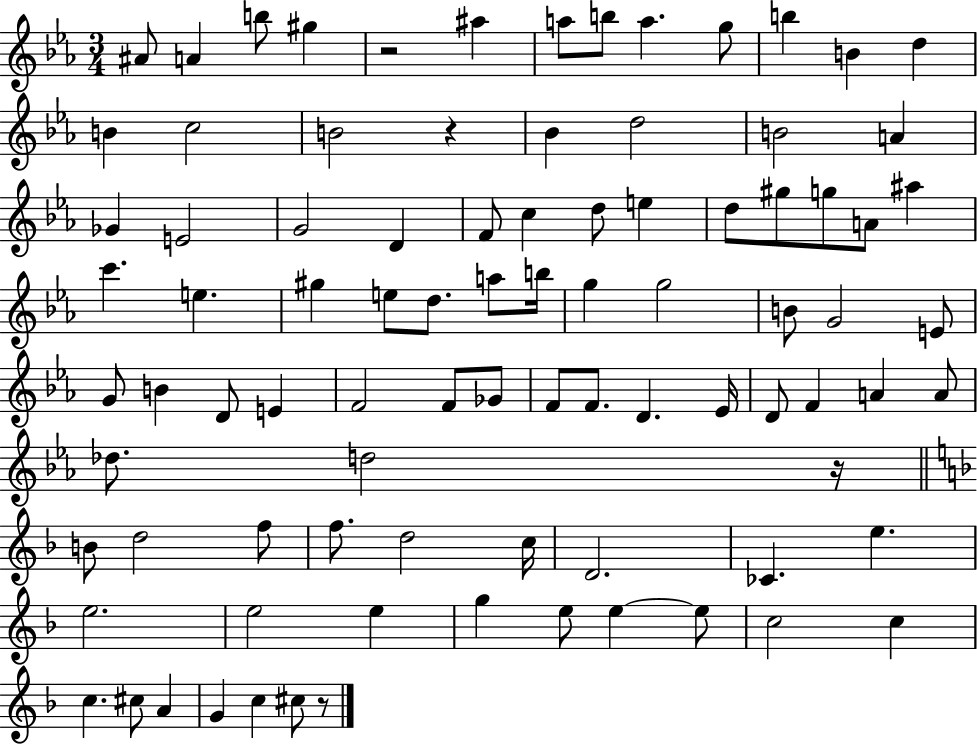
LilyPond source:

{
  \clef treble
  \numericTimeSignature
  \time 3/4
  \key ees \major
  ais'8 a'4 b''8 gis''4 | r2 ais''4 | a''8 b''8 a''4. g''8 | b''4 b'4 d''4 | \break b'4 c''2 | b'2 r4 | bes'4 d''2 | b'2 a'4 | \break ges'4 e'2 | g'2 d'4 | f'8 c''4 d''8 e''4 | d''8 gis''8 g''8 a'8 ais''4 | \break c'''4. e''4. | gis''4 e''8 d''8. a''8 b''16 | g''4 g''2 | b'8 g'2 e'8 | \break g'8 b'4 d'8 e'4 | f'2 f'8 ges'8 | f'8 f'8. d'4. ees'16 | d'8 f'4 a'4 a'8 | \break des''8. d''2 r16 | \bar "||" \break \key d \minor b'8 d''2 f''8 | f''8. d''2 c''16 | d'2. | ces'4. e''4. | \break e''2. | e''2 e''4 | g''4 e''8 e''4~ e''8 | c''2 c''4 | \break c''4. cis''8 a'4 | g'4 c''4 cis''8 r8 | \bar "|."
}